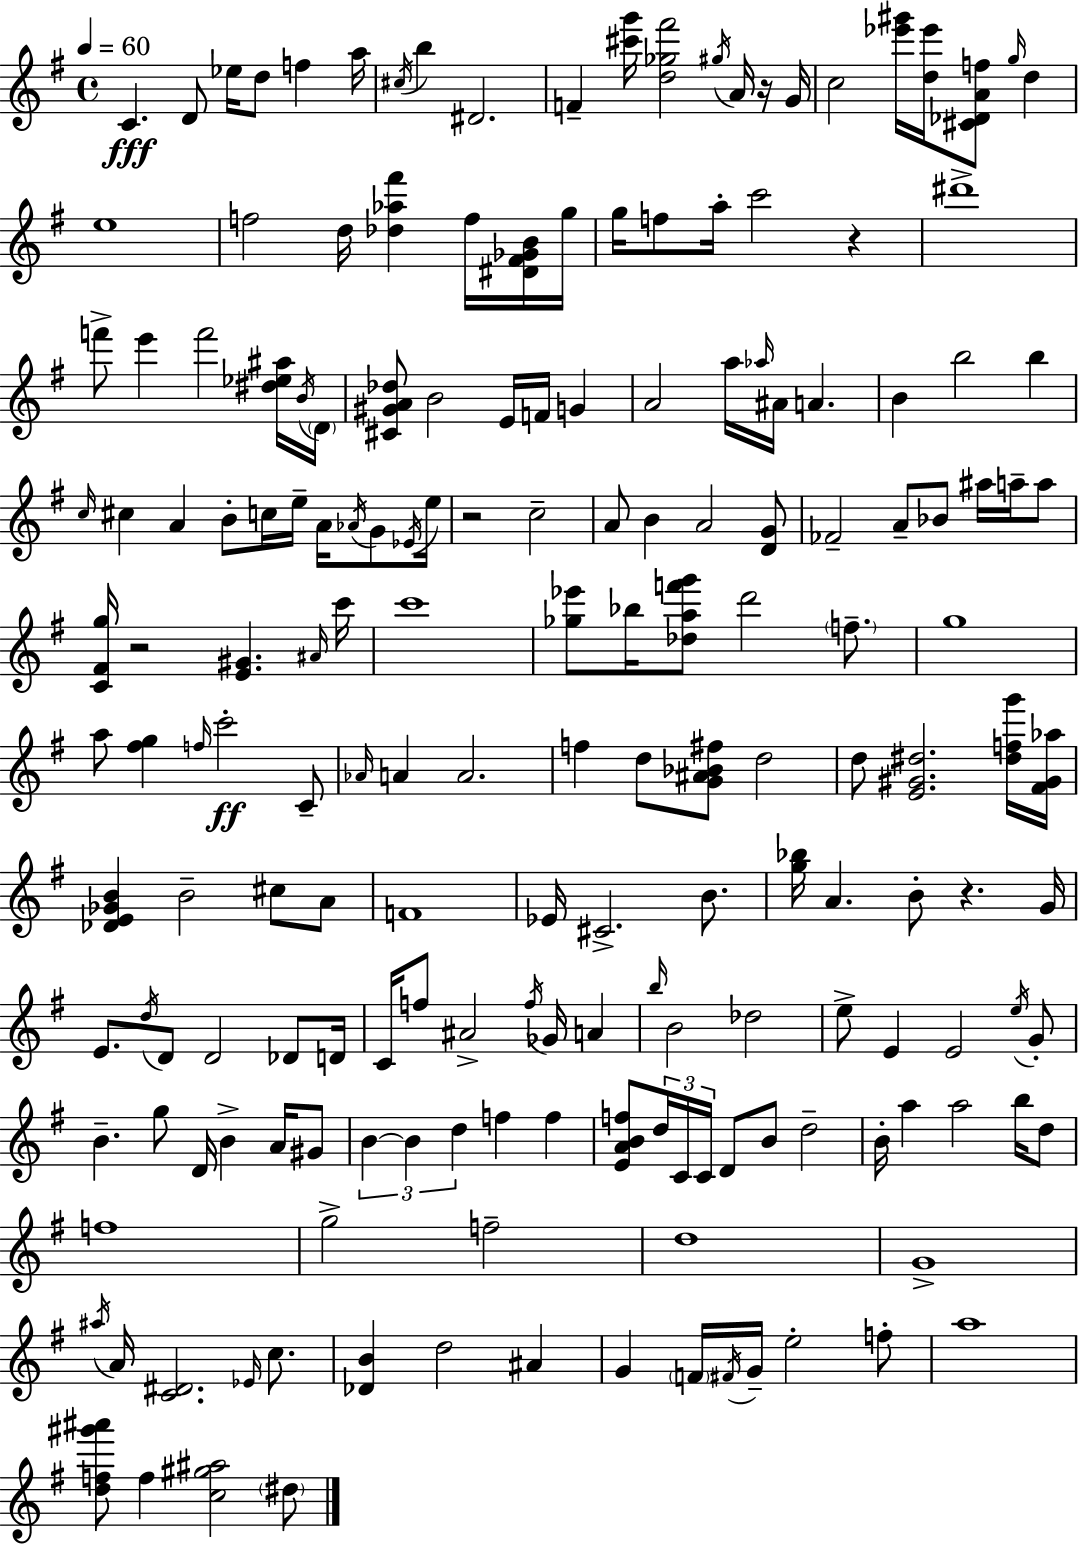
{
  \clef treble
  \time 4/4
  \defaultTimeSignature
  \key g \major
  \tempo 4 = 60
  c'4.\fff d'8 ees''16 d''8 f''4 a''16 | \acciaccatura { cis''16 } b''4 dis'2. | f'4-- <cis''' g'''>16 <d'' ges'' fis'''>2 \acciaccatura { gis''16 } a'16 r16 g'16 | c''2 <ees''' gis'''>16 <d'' ees'''>16 <cis' des' a' f''>8 \grace { g''16 } d''4 | \break e''1 | f''2 d''16 <des'' aes'' fis'''>4 f''16 <dis' fis' ges' b'>16 g''16 | g''16 f''8 a''16-. c'''2 r4 | dis'''1-> | \break f'''8-> e'''4 f'''2 <dis'' ees'' ais''>16 \acciaccatura { b'16 } \parenthesize d'16 | <cis' gis' a' des''>8 b'2 e'16 f'16 g'4 | a'2 a''16 \grace { aes''16 } ais'16 a'4. | b'4 b''2 b''4 | \break \grace { c''16 } cis''4 a'4 b'8-. c''16 e''16-- a'16 \acciaccatura { aes'16 } g'8 \acciaccatura { ees'16 } e''16 | r2 c''2-- | a'8 b'4 a'2 <d' g'>8 | fes'2-- a'8-- bes'8 ais''16 a''16-- a''8 | \break <c' fis' g''>16 r2 <e' gis'>4. \grace { ais'16 } c'''16 | c'''1 | <ges'' ees'''>8 bes''16 <des'' a'' f''' g'''>8 d'''2 \parenthesize f''8.-- | g''1 | \break a''8 <fis'' g''>4 \grace { f''16 } c'''2-.\ff c'8-- | \grace { aes'16 } a'4 a'2. | f''4 d''8 <g' ais' bes' fis''>8 d''2 | d''8 <e' gis' dis''>2. <dis'' f'' g'''>16 <fis' gis' aes''>16 | \break <des' e' ges' b'>4 b'2-- cis''8 a'8 | f'1 | ees'16 cis'2.-> b'8. | <g'' bes''>16 a'4. b'8-. r4. g'16 | \break e'8. \acciaccatura { d''16 } d'8 d'2 des'8 d'16 | c'16 f''8 ais'2-> \acciaccatura { f''16 } ges'16 a'4 | \grace { b''16 } b'2 des''2 | e''8-> e'4 e'2 \acciaccatura { e''16 } g'8-. | \break b'4.-- g''8 d'16 b'4-> a'16 gis'8 | \tuplet 3/2 { b'4~ b'4 d''4 } f''4 f''4 | <e' a' b' f''>8 \tuplet 3/2 { d''16 c'16 c'16 } d'8 b'8 d''2-- | b'16-. a''4 a''2 b''16 d''8 | \break f''1 | g''2-> f''2-- | d''1 | g'1-> | \break \acciaccatura { ais''16 } a'16 <c' dis'>2. \grace { ees'16 } c''8. | <des' b'>4 d''2 ais'4 | g'4 \parenthesize f'16 \acciaccatura { fis'16 } g'16-- e''2-. f''8-. | a''1 | \break <d'' f'' gis''' ais'''>8 f''4 <c'' gis'' ais''>2 \parenthesize dis''8 | \bar "|."
}